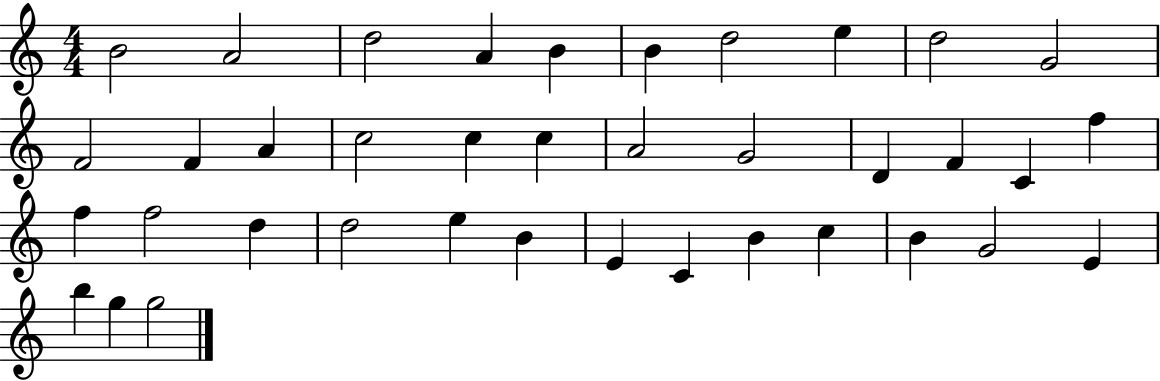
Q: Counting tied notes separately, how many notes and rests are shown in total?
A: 38